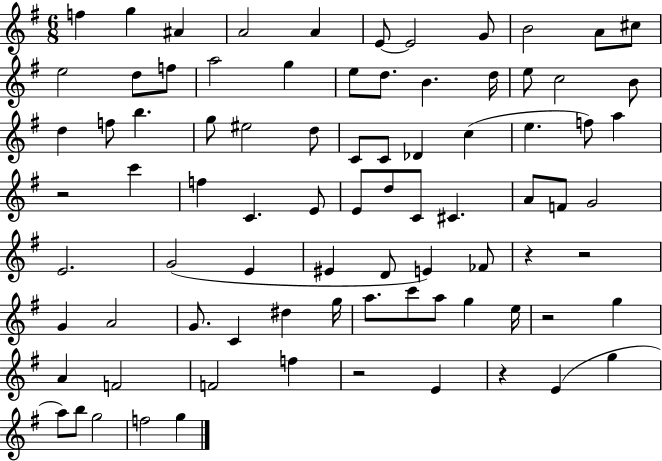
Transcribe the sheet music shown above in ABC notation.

X:1
T:
M:6/8
L:1/8
K:G
=f2 g2 ^A2 | A4 A2 | E- E4 G | B4 A ^c |
e4 d =f | a4 g2 | e d3/2 B3 d/2 | e c4 B |
d2 =f b3 | g ^e4 d | C C _D2 (c2 | e3 =f) a2 |
z4 c'2 | =f2 C3 E | E d C ^C3 | A =F G4 |
E6 | (G4 E2 | ^E2 D =E2) _F | z2 z4 |
G2 A4 | G3/2 C2 ^d2 g/2 | a3/2 c' a g2 e/2 | z4 g2 |
A2 =F4 | =F4 =f2 | z4 E2 | z2 (E2 g2 |
a) b g4 | =f4 g2 |]